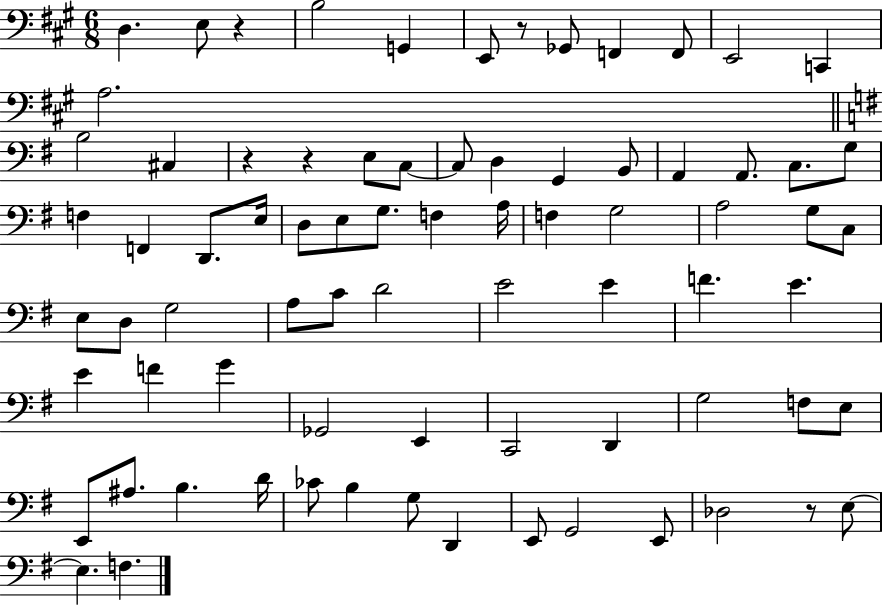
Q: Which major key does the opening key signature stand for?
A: A major